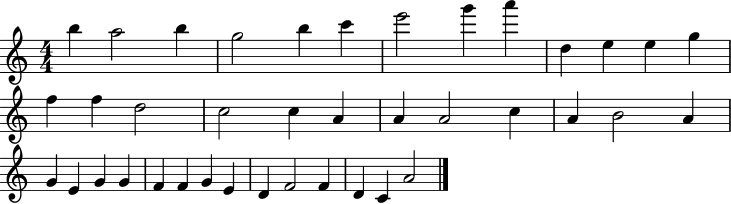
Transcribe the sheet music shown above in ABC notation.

X:1
T:
M:4/4
L:1/8
K:C
b2 a4 b2 | g4 b2 c'2 | e'4 g'2 a'2 | d2 e2 e2 g2 |
f2 f2 d4 | c4 c2 A2 | A2 A4 c2 | A2 B4 A2 |
G2 E2 G2 G2 | F2 F2 G2 E2 | D2 F4 F2 | D2 C2 A4 |]